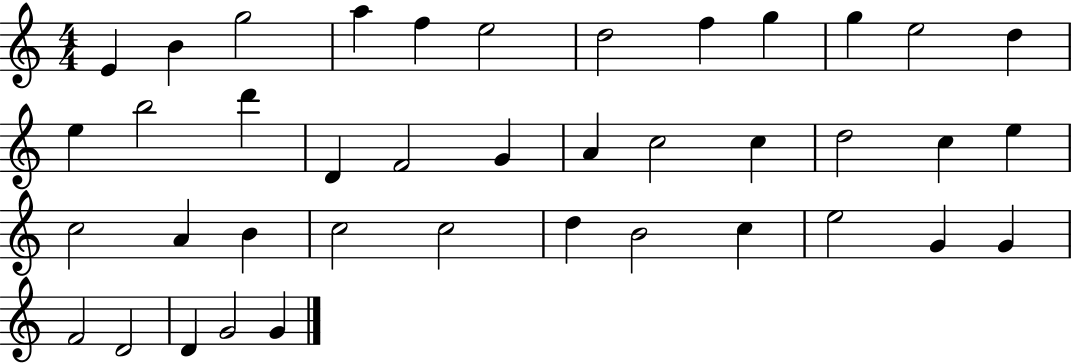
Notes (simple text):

E4/q B4/q G5/h A5/q F5/q E5/h D5/h F5/q G5/q G5/q E5/h D5/q E5/q B5/h D6/q D4/q F4/h G4/q A4/q C5/h C5/q D5/h C5/q E5/q C5/h A4/q B4/q C5/h C5/h D5/q B4/h C5/q E5/h G4/q G4/q F4/h D4/h D4/q G4/h G4/q